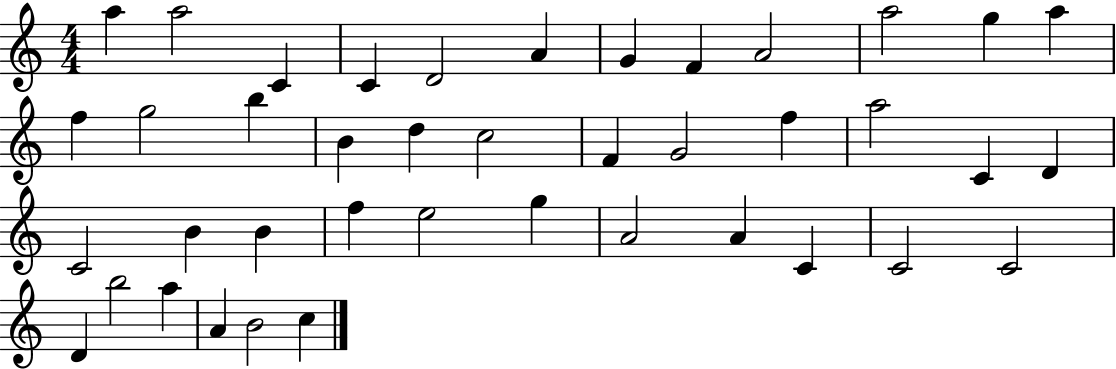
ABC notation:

X:1
T:
M:4/4
L:1/8
K:C
a2 a4 C2 | C2 D4 A2 | G2 F2 A4 | a4 g2 a2 |
f2 g4 b2 | B2 d2 c4 | F2 G4 f2 | a4 C2 D2 |
C4 B2 B2 | f2 e4 g2 | A4 A2 C2 | C4 C4 |
D2 b4 a2 | A2 B4 c2 |]